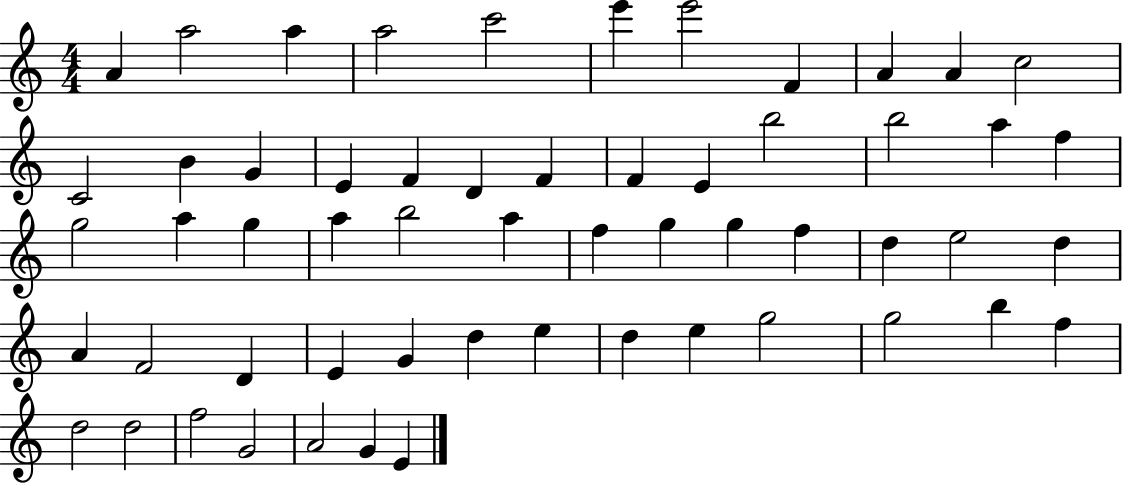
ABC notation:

X:1
T:
M:4/4
L:1/8
K:C
A2 a4 a2 | a4 c'4 | e'2 e'4 F2 | A2 A2 c4 |
C4 B2 G2 | E2 F2 D2 F2 | F2 E2 b4 | b4 a2 f2 |
g4 a2 g2 | a2 b4 a2 | f2 g2 g2 f2 | d2 e4 d2 |
A2 F4 D2 | E2 G2 d2 e2 | d2 e2 g4 | g4 b2 f2 |
d4 d4 | f4 G4 | A4 G2 E2 |]